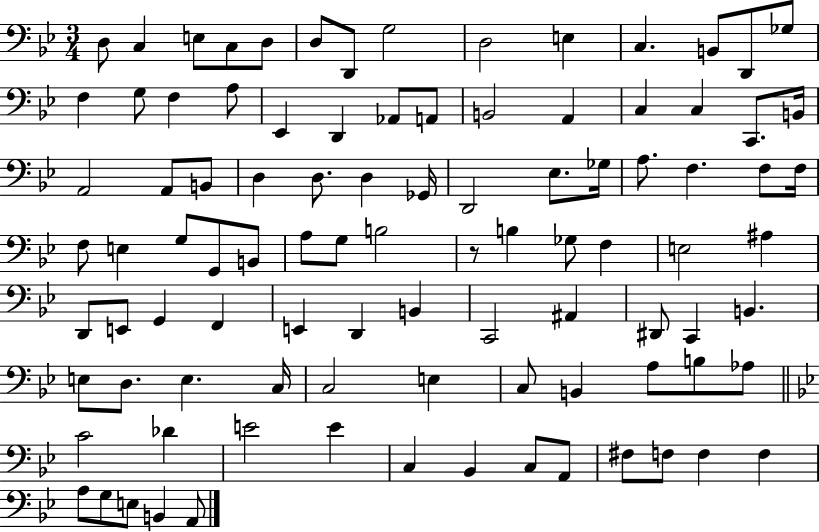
{
  \clef bass
  \numericTimeSignature
  \time 3/4
  \key bes \major
  d8 c4 e8 c8 d8 | d8 d,8 g2 | d2 e4 | c4. b,8 d,8 ges8 | \break f4 g8 f4 a8 | ees,4 d,4 aes,8 a,8 | b,2 a,4 | c4 c4 c,8. b,16 | \break a,2 a,8 b,8 | d4 d8. d4 ges,16 | d,2 ees8. ges16 | a8. f4. f8 f16 | \break f8 e4 g8 g,8 b,8 | a8 g8 b2 | r8 b4 ges8 f4 | e2 ais4 | \break d,8 e,8 g,4 f,4 | e,4 d,4 b,4 | c,2 ais,4 | dis,8 c,4 b,4. | \break e8 d8. e4. c16 | c2 e4 | c8 b,4 a8 b8 aes8 | \bar "||" \break \key bes \major c'2 des'4 | e'2 e'4 | c4 bes,4 c8 a,8 | fis8 f8 f4 f4 | \break a8 g8 e8 b,4 a,8 | \bar "|."
}